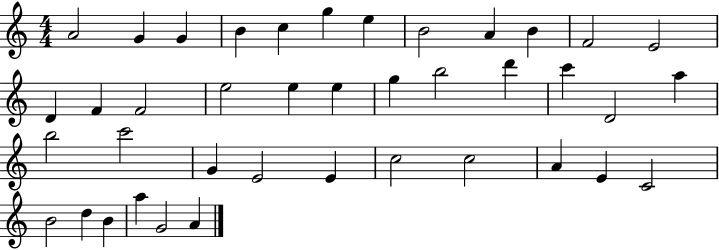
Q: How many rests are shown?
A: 0